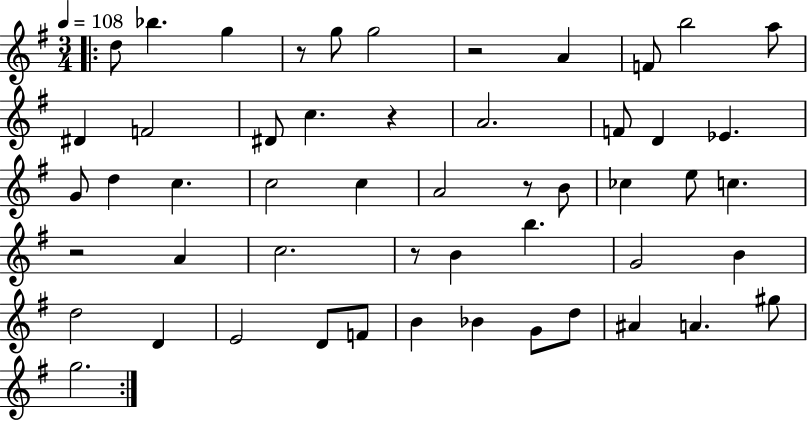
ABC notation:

X:1
T:
M:3/4
L:1/8
Q:1/4=108
K:G
|: d _b3 g2 | z g g4 | z4 A2 | =F b4 a |
^D2 =F4 | ^D c3 z2 | A6 | =F D2 _E3 |
G d2 c3 | c4 c2 | A4 z B | _c2 e =c3 |
z4 A2 | c6 | z B2 b3 | G4 B2 |
d4 D2 | E4 D =F | B2 _B2 G d | ^A2 =A3 ^g |
g6 :|